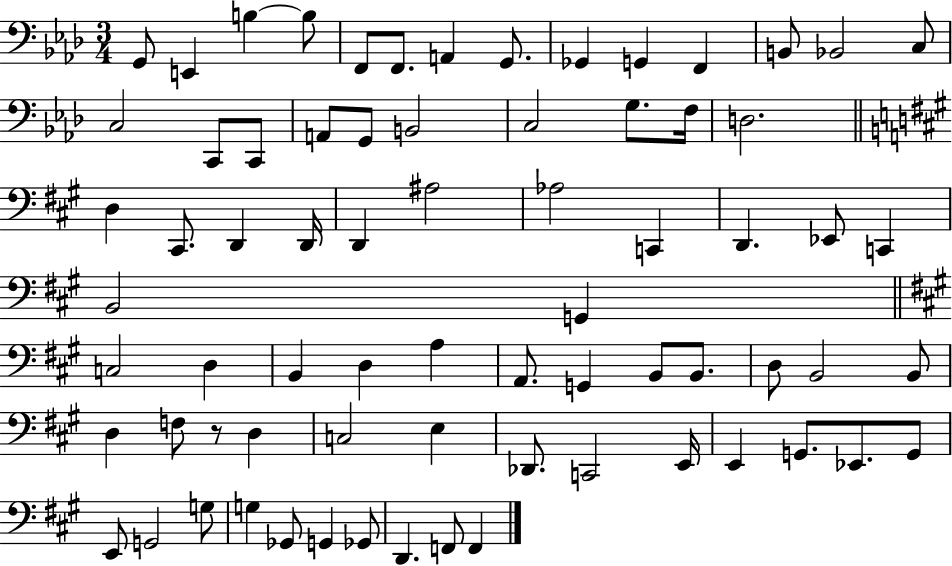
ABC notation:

X:1
T:
M:3/4
L:1/8
K:Ab clef=bass
G,, =E,,2 =B,2- =B, | F,, F,,3/2 =A,,2 G,,3/2 | _G,,2 =G,,2 F,,2 | =B,, _B,,4 C, |
C,4 C,, C,, | =A,, G,, =B,,4 | C,4 G,3/2 F,/2 | =D,6 ||
K:A clef=bass
D,2 C,,3/2 D,,2 D,,/2 | D,,2 ^A,4 | _A,4 =C,,2 | D,,3 _E,, =C,,2 |
B,,4 =G,,2 ||
K:A clef=bass
=C,4 D,2 | B,,2 D,2 A,2 | A,,3/2 =G,,2 B,, B,,3/2 | D, B,,4 B,, |
D,2 =F, z D,2 | =C,4 E,2 | _D,,3/2 =C,,4 E,,/2 | E,,2 =G,,3/2 _E,,3/2 =G,, |
E,, =G,,4 =G, | =G,2 _G,, =G,,2 _G,, | D,,3 =F,, =F,,2 |]